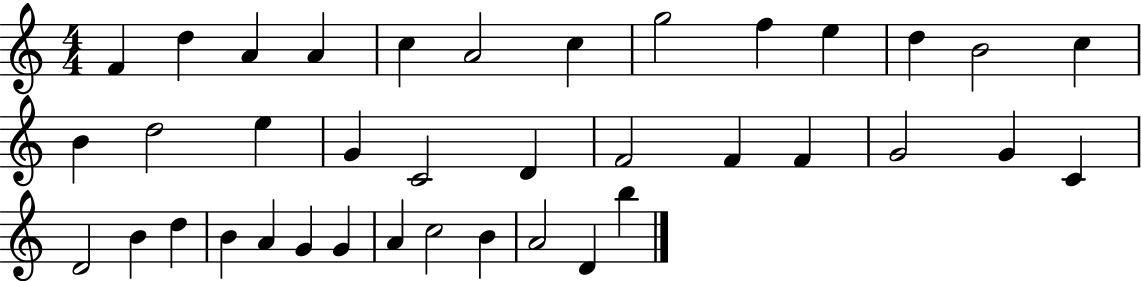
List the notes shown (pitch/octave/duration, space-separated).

F4/q D5/q A4/q A4/q C5/q A4/h C5/q G5/h F5/q E5/q D5/q B4/h C5/q B4/q D5/h E5/q G4/q C4/h D4/q F4/h F4/q F4/q G4/h G4/q C4/q D4/h B4/q D5/q B4/q A4/q G4/q G4/q A4/q C5/h B4/q A4/h D4/q B5/q